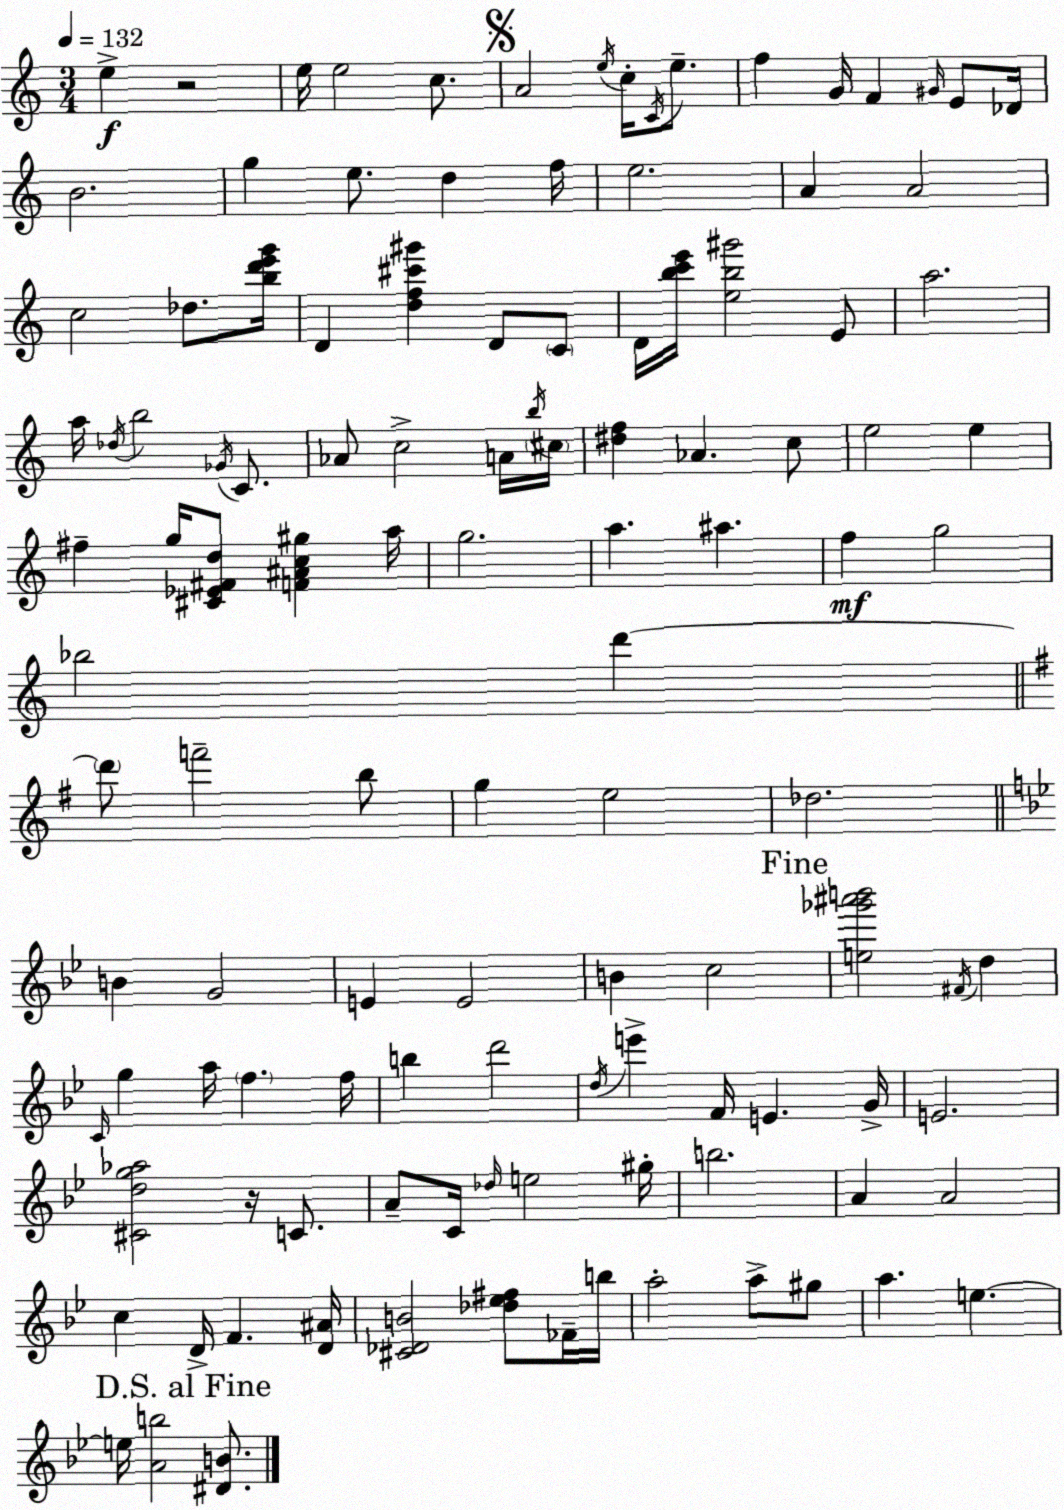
X:1
T:
M:3/4
L:1/8
Q:1/4=132
K:Am
!f!!accent!e2 z4 | e/2 e4 c3/2 !segno!| A4 {/e/2} .c/2 {/C/2} !tenuto!e3/2 | f2 G/2 F2 {^G/2} E _D/2 |
B6 | g2 e3/2 d2 f/2 | e6 | A2 A4 |
c4 _d3/2 [b=d'e'g']/2 | D2 [df^c'^g']2 D =C | D/2 [bc'e']/2 [eb^g']4 E | a6 |
a/2 {/_d/2} b4 {/_G/2} C3/2 | _A !accent!c4 =A/2 {/b/2} ^c/2 | [^df]2 _A3 c | e4 e2 |
!tenuto!^f2 g/2 [^C_E^Fd] [=F^A=c^g]2 =a/2 | g6 | a3 ^a3 | !mf!f2 g4 |
_b4 d'2- ||
K:G
d' !tenuto!=f'4 b | g2 e4 | _d6 ||
K:Gm
=B2 G4 | =E2 =E4 | =B2 c4 "^Fine"| [=e_g'^a'=b']4 {/^F/2} d2 |
{C/2} g2 a/2 f3 f/2 | =b2 d'4 | {/d/2} !accent!=e'2 F/2 =E3 !accent!G/2 | =E6 |
[^Cdg_a]4 z/2 =C3/2 | !tenuto!A C/2 {_d/2} =e4 .^g/2 | =b6 | A2 A4 |
c2 !accent!D/2 F3 [D^A]/2 | [^C_D=B]4 [_de^f] !tenuto!_F/2 =b/2 | .a4 !accent!a ^g | a3 =e3- |
=e/2 [A=b]4 [^D=B]3/2 "^D.S. al Fine"|]